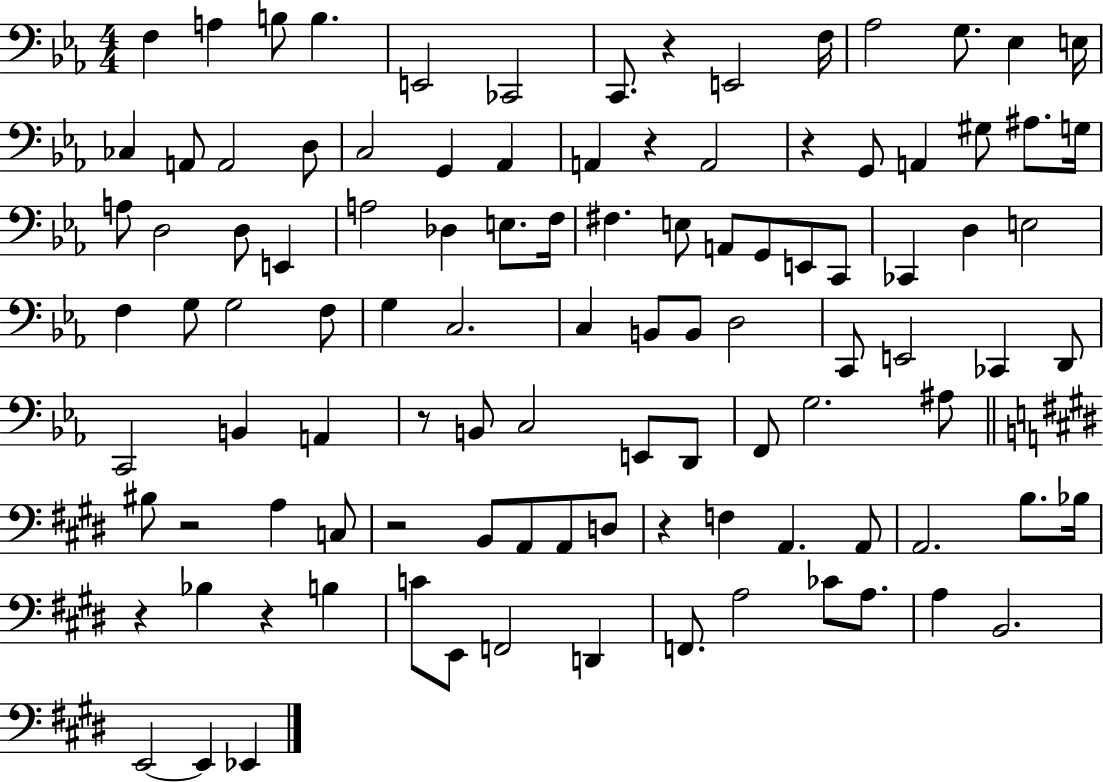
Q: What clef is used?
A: bass